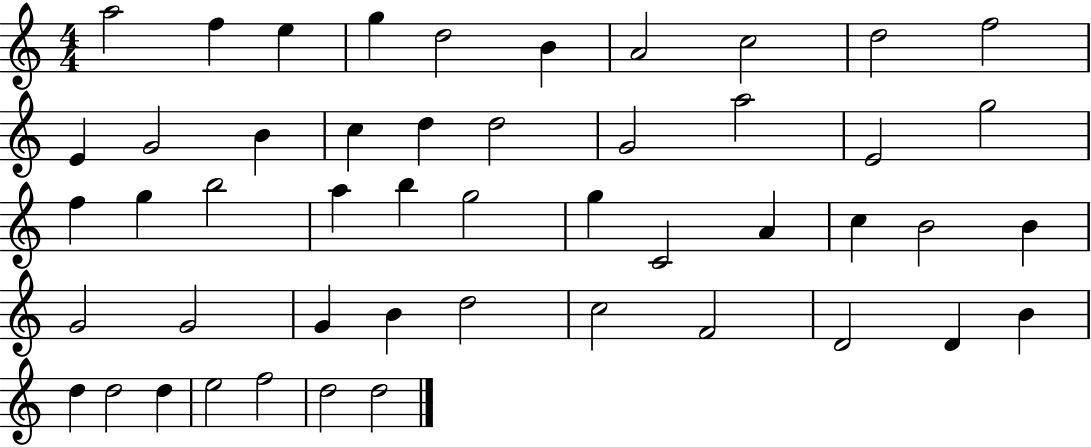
{
  \clef treble
  \numericTimeSignature
  \time 4/4
  \key c \major
  a''2 f''4 e''4 | g''4 d''2 b'4 | a'2 c''2 | d''2 f''2 | \break e'4 g'2 b'4 | c''4 d''4 d''2 | g'2 a''2 | e'2 g''2 | \break f''4 g''4 b''2 | a''4 b''4 g''2 | g''4 c'2 a'4 | c''4 b'2 b'4 | \break g'2 g'2 | g'4 b'4 d''2 | c''2 f'2 | d'2 d'4 b'4 | \break d''4 d''2 d''4 | e''2 f''2 | d''2 d''2 | \bar "|."
}